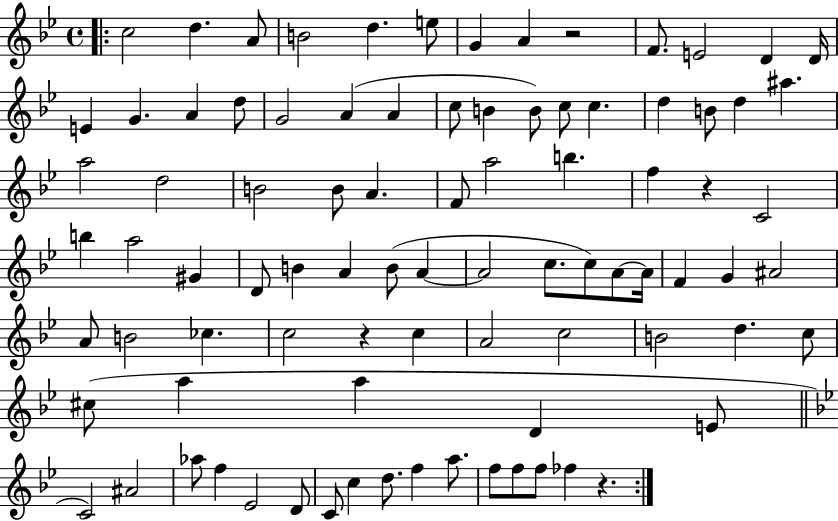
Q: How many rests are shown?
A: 4